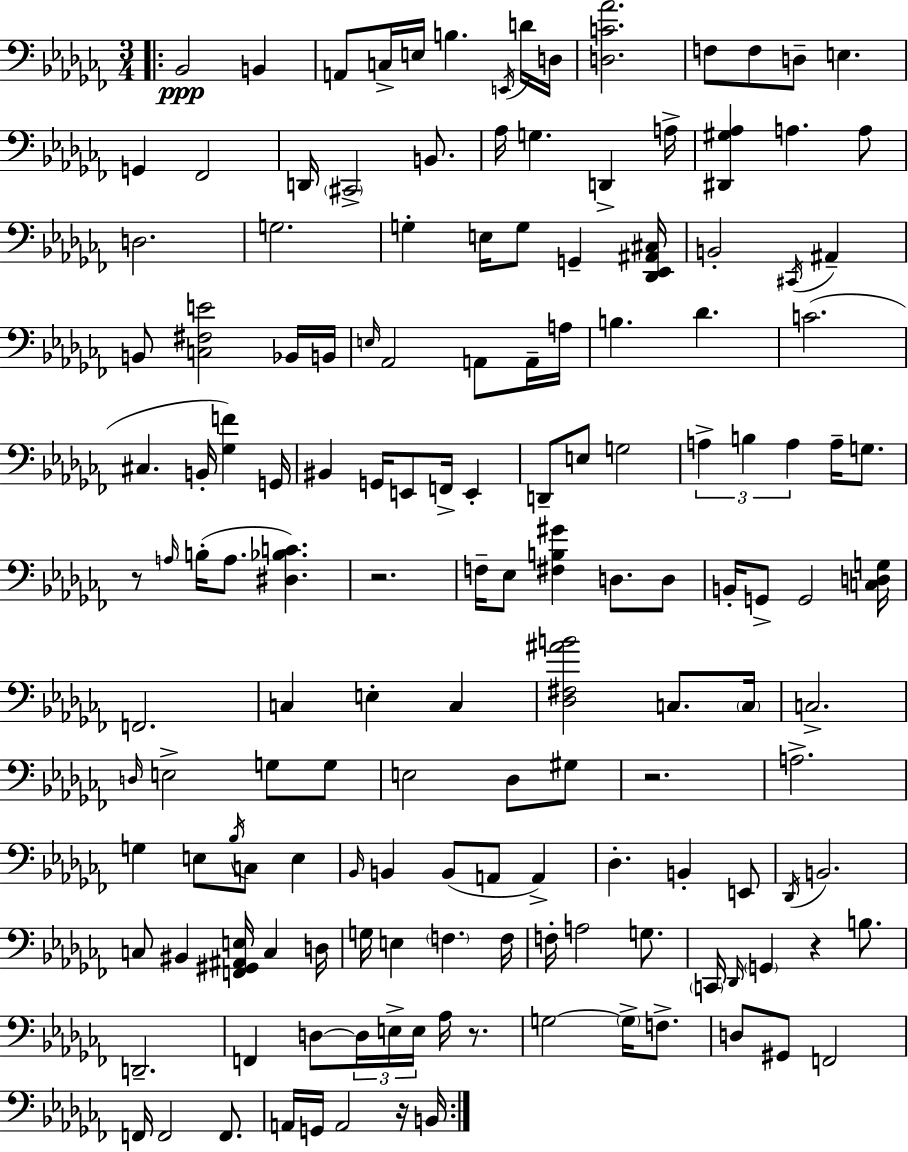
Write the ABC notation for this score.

X:1
T:
M:3/4
L:1/8
K:Abm clef=bass
|: !ppp!B,,4 =B,,2 | =A,, !accent!=C,/2 =E,/2 =B,3 {/=E,,/2} =D/2 =D,/2 | [=D,=CA]6 | =F, =F, !tenuto!=D, =E,3 |
=G,,2 F,,4 | =D,,/2 !accent!^C,,4 =B,,3/2 | A,/2 =G,3 !accent!=D,,2 !accent!=A,/2 | [^D,,^G,A,]2 =A,3 =A, |
=D,6 | =G,6 | .=G,2 =E,/2 =G, !tenuto!=G,,2 [D,,_E,,^A,,^C,]/2 | .=B,,4 {/^C,,/2} !tenuto!^A,,2 |
=B,, [=C,^F,=E]4 _B,,/2 =B,,/2 | {=E,/2} A,,4 =A,, !tenuto!=A,,/2 =A,/2 | =B,3 D3 | (=C6 |
^C,3 .=B,,/2 [G,=F]2) =G,,/2 | ^B,,2 =G,,/2 =E,, !accent!=F,,/2 .=E,,2 | !tenuto!=D,, =E, =G,4 | (3!accent!=A,2 =B,2 =A,2 !tenuto!=A,/2 =G,3/2 |
z {=A,/2} (.=B,/2 =A,3/2 [^D,_B,=C]3) | z6 | !tenuto!=F,/2 E, [^F,=B,^G]2 =D,3/2 =D, | .=B,,/2 !accent!=G,, =G,,4 [=C,=D,=G,]/2 |
=F,,6 | =C,2 .=E,2 =C,2 | [D,^F,^A=B]4 =C,3/2 =C,/2 | !accent!=C,6 |
{=D,/2} !accent!=E,4 =G, =G, | =E,4 D, ^G, | z6 | !accent!=A,6 |
=G,2 =E, {/B,/2} =C, =E,2 | {B,,/2} =B,,2 (=B,, =A,, !accent!=A,,2) | .D,3 .=B,,2 =E,, | {/D,,/2} =B,,6 |
=C, ^B,,2 [=F,,^G,,^A,,=E,]/2 =C,2 =D,/2 | =G,/2 =E,2 =F,3 =F,/2 | .=F,/2 =A,4 =G,3/2 | =C,,/2 {D,,/2} =G,,2 z2 =B,3/2 |
!tenuto!=D,,6 | =F,,2 =D,- (3=D,/2 !accent!=E,/2 =E,/2 A,/2 z3/2 | =G,4- !accent!=G,/2 !accent!=F,3/2 | =D, ^G,, =F,,4 |
=F,,/2 =F,,4 =F,,3/2 | =A,,/2 =G,,/2 =A,,4 z/2 =B,,/2 :|